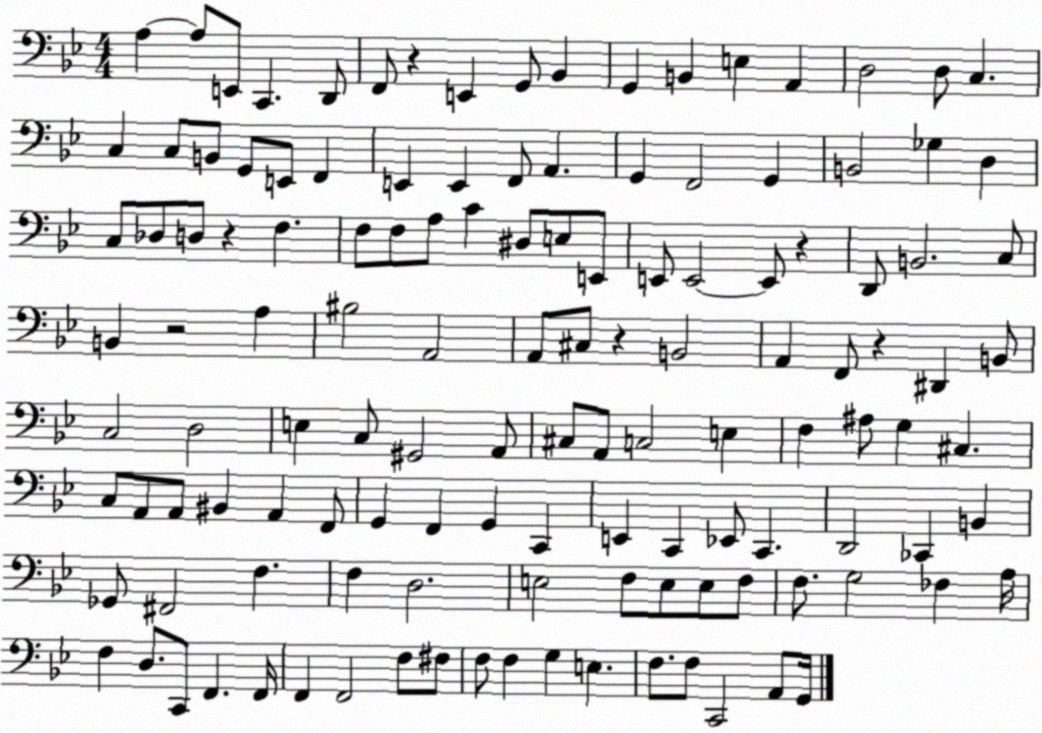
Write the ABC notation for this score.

X:1
T:
M:4/4
L:1/8
K:Bb clef=bass
A,2- A, =E,, C,,3 D,, | F,, z2 =E,,2 G,, B,,2 | G,,2 =B,,2 =E,2 A,,2 | D,4 D, C,3 |
C,2 C, =B,, G,, =E,, F,,2 | =E,,2 =E,,2 F,, A,,3 | G,,2 F,,4 G,,2 | =B,,4 _G,2 D,2 |
C, _D, =D, z2 F,3 | F, F, A, C2 ^D, =E, =E,, | =E,, =E,,4- =E,, z2 | D,, =B,,6 C, |
=B,,2 z4 A,2 | ^B,4 A,,4 | A,, ^C, z2 =B,,4 | A,,2 F,, z2 ^D,,2 =B,, |
C,4 D,4 | =E,2 C, ^G,,4 A,, | ^C, A,, =C,4 =E,2 | F,2 ^A, G,2 ^C,3 |
C, A,, A,, ^B,,2 A,,2 F,, | G,,2 F,,2 G,,2 C,,2 | =E,,2 C,,2 _E,, C,,3 | D,,4 _C,,2 =B,,2 |
_G,, ^F,,4 =F,3 | F,2 D,6 | =E,4 F, =E, =E, F, | F,3/2 G,4 _F,2 A,/2 |
F,2 D,3/2 C,, F,,3 F,,/2 | F,,2 F,,4 F, ^F, | F, F,2 G,2 =E,3 | F,3/2 F, C,,4 A,, G,,/2 |]